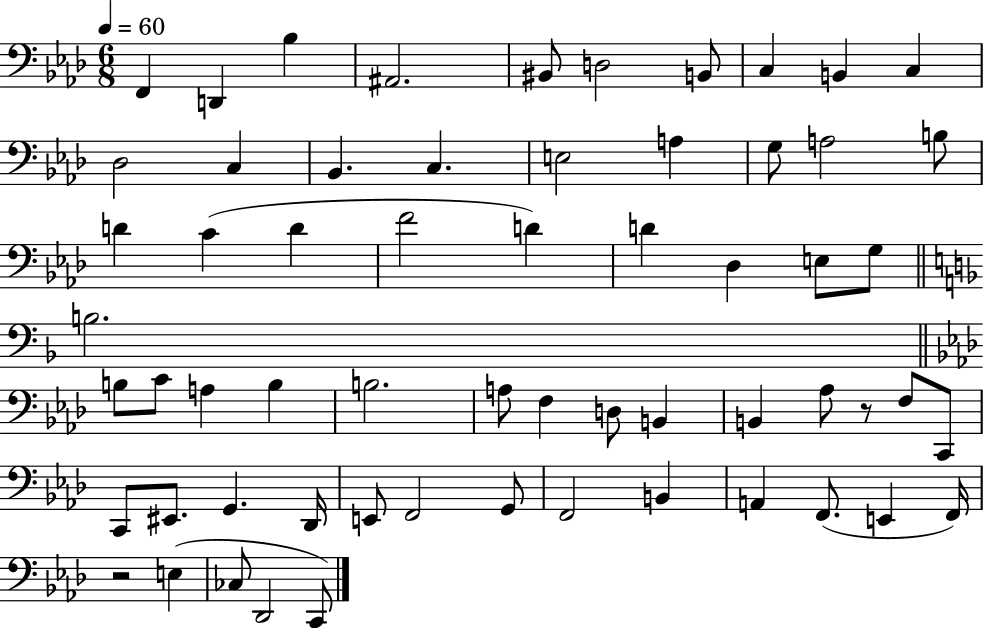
F2/q D2/q Bb3/q A#2/h. B#2/e D3/h B2/e C3/q B2/q C3/q Db3/h C3/q Bb2/q. C3/q. E3/h A3/q G3/e A3/h B3/e D4/q C4/q D4/q F4/h D4/q D4/q Db3/q E3/e G3/e B3/h. B3/e C4/e A3/q B3/q B3/h. A3/e F3/q D3/e B2/q B2/q Ab3/e R/e F3/e C2/e C2/e E#2/e. G2/q. Db2/s E2/e F2/h G2/e F2/h B2/q A2/q F2/e. E2/q F2/s R/h E3/q Cb3/e Db2/h C2/e